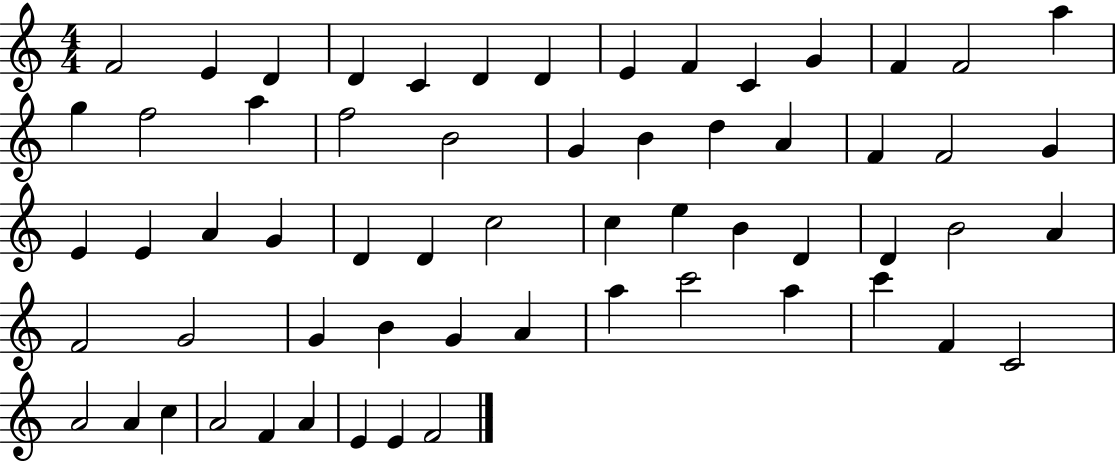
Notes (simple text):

F4/h E4/q D4/q D4/q C4/q D4/q D4/q E4/q F4/q C4/q G4/q F4/q F4/h A5/q G5/q F5/h A5/q F5/h B4/h G4/q B4/q D5/q A4/q F4/q F4/h G4/q E4/q E4/q A4/q G4/q D4/q D4/q C5/h C5/q E5/q B4/q D4/q D4/q B4/h A4/q F4/h G4/h G4/q B4/q G4/q A4/q A5/q C6/h A5/q C6/q F4/q C4/h A4/h A4/q C5/q A4/h F4/q A4/q E4/q E4/q F4/h